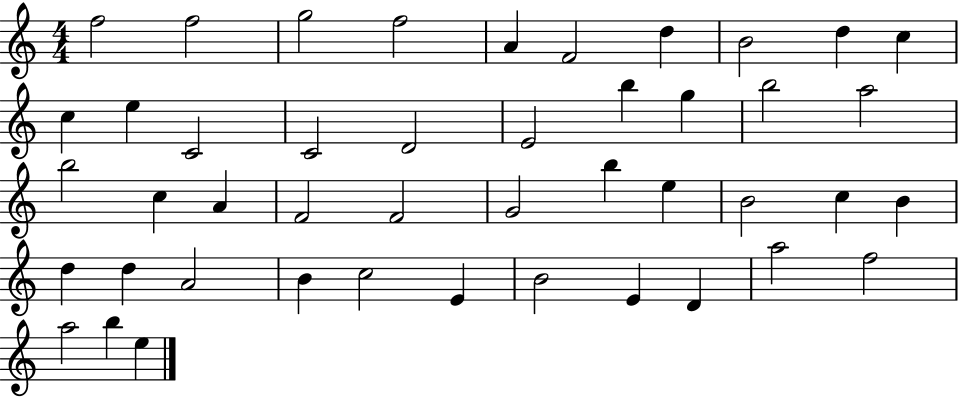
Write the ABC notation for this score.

X:1
T:
M:4/4
L:1/8
K:C
f4 f4 | g4 f4 | A2 F4 d2 | B4 d2 c2 |
c2 e2 C4 | C4 D4 | E4 b2 g2 | b4 a4 |
b4 c2 A2 | F4 F4 | G4 b2 e2 | B4 c2 B2 |
d2 d2 A4 | B2 c4 E2 | B4 E2 D2 | a4 f4 |
a4 b2 e2 |]